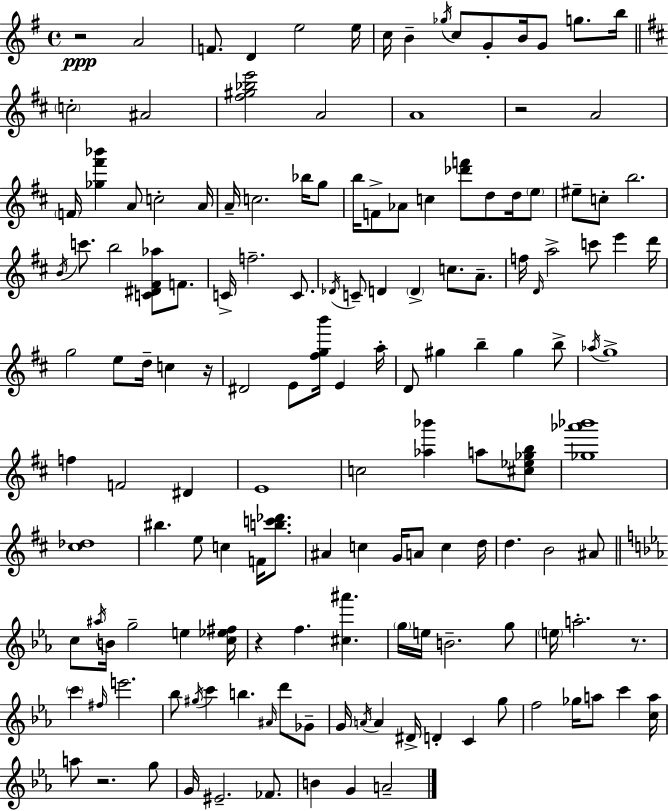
R/h A4/h F4/e. D4/q E5/h E5/s C5/s B4/q {Gb5/s} C5/e G4/e B4/s G4/e G5/e. B5/s C5/h A#4/h [F#5,G#5,Bb5,E6]/h A4/h A4/w R/h A4/h F4/s [Gb5,F#6,Bb6]/q A4/e C5/h A4/s A4/s C5/h. Bb5/s G5/e B5/s F4/e Ab4/e C5/q [Db6,F6]/e D5/e D5/s E5/e E#5/e C5/e B5/h. {B4/s} C6/e. B5/h [C4,D#4,F#4,Ab5]/e F4/e. C4/s F5/h. C4/e. {Db4/s} C4/e D4/q D4/q C5/e. A4/e. F5/s {D4/s} A5/h C6/e E6/q D6/s G5/h E5/e D5/s C5/q R/s D#4/h E4/e [F#5,G5,B6]/s E4/q A5/s D4/e G#5/q B5/q G#5/q B5/e {Ab5/s} G5/w F5/q F4/h D#4/q E4/w C5/h [Ab5,Bb6]/q A5/e [C#5,Eb5,Gb5,B5]/e [Gb5,Ab6,Bb6]/w [C#5,Db5]/w B#5/q. E5/e C5/q F4/s [B5,C6,Db6]/e. A#4/q C5/q G4/s A4/e C5/q D5/s D5/q. B4/h A#4/e C5/e {A#5/s} B4/s G5/h E5/q [C5,Eb5,F#5]/s R/q F5/q. [C#5,A#6]/q. G5/s E5/s B4/h. G5/e E5/s A5/h. R/e. C6/q {F#5/s} E6/h. Bb5/e {G#5/s} C6/q B5/q. {A#4/s} D6/e Gb4/e G4/s {A4/s} A4/q D#4/s D4/q C4/q G5/e F5/h Gb5/s A5/e C6/q [C5,A5]/s A5/e R/h. G5/e G4/s E#4/h. Fb4/e. B4/q G4/q A4/h